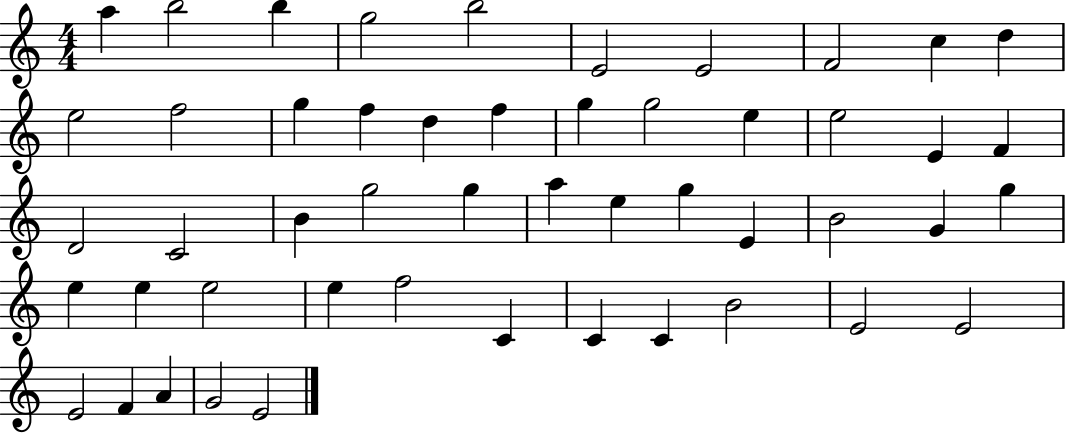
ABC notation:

X:1
T:
M:4/4
L:1/8
K:C
a2 b4 b2 | g4 b4 | E4 E4 | F4 c2 d2 |
e4 f4 | g2 f2 d2 f2 | g2 g4 e2 | e4 E2 F2 |
D4 C4 | B2 g4 g2 | a2 e2 g2 E2 | B4 G2 g2 |
e2 e2 e4 | e2 f4 C2 | C2 C2 B4 | E4 E4 |
E4 F2 A2 | G4 E4 |]